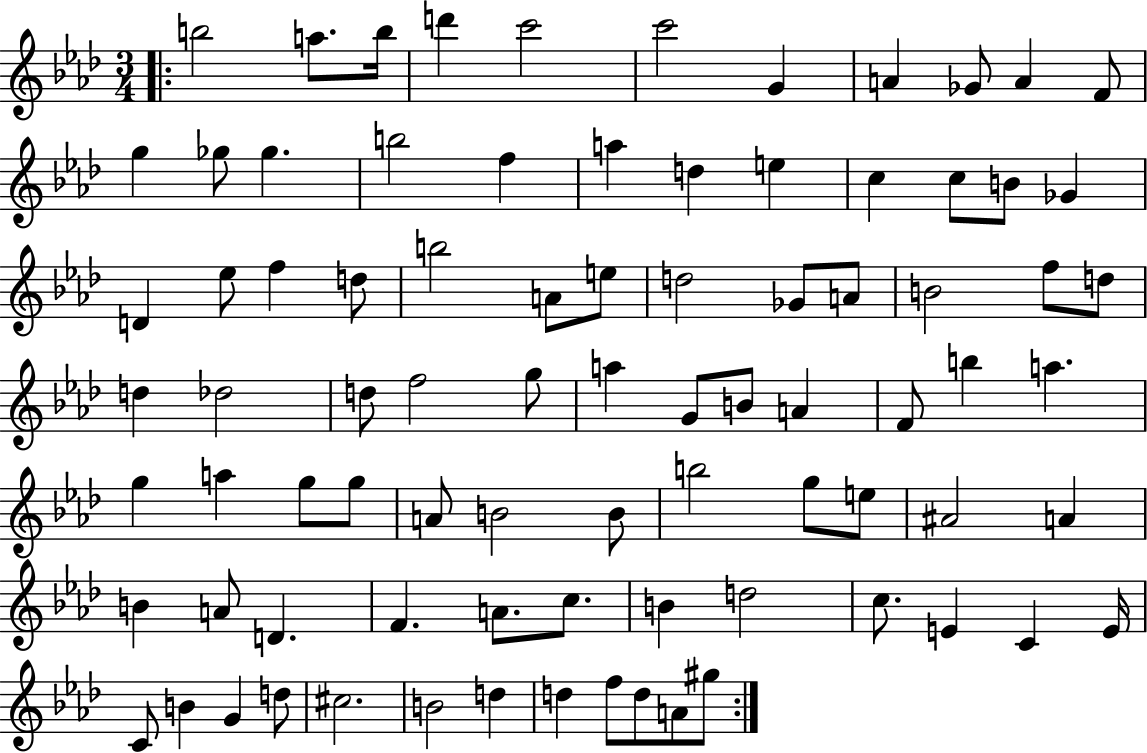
X:1
T:
M:3/4
L:1/8
K:Ab
|: =b4 =a3/2 =b/2 | =d'2 c'4 | c'4 G2 | =A2 _G =A2 F |
g2 _g _g3 | =b4 f2 | =a2 =d2 =e2 | c2 c =B _G2 |
=D2 e f2 =d | =b4 =A =e | =d4 _G =A | =B4 f =d |
=d2 _d4 | =d f4 g | =a2 G =B =A2 | F =b2 =a3 |
g2 =a2 g g | =A =B4 =B | =b4 g =e | ^A4 =A2 |
=B2 =A =D3 | F3 =A3/2 c3/2 | =B2 =d4 | c3/2 =E2 C2 =E/2 |
C =B2 G2 =d | ^c6 | =B4 =d2 | =d2 f =d =A ^g :|